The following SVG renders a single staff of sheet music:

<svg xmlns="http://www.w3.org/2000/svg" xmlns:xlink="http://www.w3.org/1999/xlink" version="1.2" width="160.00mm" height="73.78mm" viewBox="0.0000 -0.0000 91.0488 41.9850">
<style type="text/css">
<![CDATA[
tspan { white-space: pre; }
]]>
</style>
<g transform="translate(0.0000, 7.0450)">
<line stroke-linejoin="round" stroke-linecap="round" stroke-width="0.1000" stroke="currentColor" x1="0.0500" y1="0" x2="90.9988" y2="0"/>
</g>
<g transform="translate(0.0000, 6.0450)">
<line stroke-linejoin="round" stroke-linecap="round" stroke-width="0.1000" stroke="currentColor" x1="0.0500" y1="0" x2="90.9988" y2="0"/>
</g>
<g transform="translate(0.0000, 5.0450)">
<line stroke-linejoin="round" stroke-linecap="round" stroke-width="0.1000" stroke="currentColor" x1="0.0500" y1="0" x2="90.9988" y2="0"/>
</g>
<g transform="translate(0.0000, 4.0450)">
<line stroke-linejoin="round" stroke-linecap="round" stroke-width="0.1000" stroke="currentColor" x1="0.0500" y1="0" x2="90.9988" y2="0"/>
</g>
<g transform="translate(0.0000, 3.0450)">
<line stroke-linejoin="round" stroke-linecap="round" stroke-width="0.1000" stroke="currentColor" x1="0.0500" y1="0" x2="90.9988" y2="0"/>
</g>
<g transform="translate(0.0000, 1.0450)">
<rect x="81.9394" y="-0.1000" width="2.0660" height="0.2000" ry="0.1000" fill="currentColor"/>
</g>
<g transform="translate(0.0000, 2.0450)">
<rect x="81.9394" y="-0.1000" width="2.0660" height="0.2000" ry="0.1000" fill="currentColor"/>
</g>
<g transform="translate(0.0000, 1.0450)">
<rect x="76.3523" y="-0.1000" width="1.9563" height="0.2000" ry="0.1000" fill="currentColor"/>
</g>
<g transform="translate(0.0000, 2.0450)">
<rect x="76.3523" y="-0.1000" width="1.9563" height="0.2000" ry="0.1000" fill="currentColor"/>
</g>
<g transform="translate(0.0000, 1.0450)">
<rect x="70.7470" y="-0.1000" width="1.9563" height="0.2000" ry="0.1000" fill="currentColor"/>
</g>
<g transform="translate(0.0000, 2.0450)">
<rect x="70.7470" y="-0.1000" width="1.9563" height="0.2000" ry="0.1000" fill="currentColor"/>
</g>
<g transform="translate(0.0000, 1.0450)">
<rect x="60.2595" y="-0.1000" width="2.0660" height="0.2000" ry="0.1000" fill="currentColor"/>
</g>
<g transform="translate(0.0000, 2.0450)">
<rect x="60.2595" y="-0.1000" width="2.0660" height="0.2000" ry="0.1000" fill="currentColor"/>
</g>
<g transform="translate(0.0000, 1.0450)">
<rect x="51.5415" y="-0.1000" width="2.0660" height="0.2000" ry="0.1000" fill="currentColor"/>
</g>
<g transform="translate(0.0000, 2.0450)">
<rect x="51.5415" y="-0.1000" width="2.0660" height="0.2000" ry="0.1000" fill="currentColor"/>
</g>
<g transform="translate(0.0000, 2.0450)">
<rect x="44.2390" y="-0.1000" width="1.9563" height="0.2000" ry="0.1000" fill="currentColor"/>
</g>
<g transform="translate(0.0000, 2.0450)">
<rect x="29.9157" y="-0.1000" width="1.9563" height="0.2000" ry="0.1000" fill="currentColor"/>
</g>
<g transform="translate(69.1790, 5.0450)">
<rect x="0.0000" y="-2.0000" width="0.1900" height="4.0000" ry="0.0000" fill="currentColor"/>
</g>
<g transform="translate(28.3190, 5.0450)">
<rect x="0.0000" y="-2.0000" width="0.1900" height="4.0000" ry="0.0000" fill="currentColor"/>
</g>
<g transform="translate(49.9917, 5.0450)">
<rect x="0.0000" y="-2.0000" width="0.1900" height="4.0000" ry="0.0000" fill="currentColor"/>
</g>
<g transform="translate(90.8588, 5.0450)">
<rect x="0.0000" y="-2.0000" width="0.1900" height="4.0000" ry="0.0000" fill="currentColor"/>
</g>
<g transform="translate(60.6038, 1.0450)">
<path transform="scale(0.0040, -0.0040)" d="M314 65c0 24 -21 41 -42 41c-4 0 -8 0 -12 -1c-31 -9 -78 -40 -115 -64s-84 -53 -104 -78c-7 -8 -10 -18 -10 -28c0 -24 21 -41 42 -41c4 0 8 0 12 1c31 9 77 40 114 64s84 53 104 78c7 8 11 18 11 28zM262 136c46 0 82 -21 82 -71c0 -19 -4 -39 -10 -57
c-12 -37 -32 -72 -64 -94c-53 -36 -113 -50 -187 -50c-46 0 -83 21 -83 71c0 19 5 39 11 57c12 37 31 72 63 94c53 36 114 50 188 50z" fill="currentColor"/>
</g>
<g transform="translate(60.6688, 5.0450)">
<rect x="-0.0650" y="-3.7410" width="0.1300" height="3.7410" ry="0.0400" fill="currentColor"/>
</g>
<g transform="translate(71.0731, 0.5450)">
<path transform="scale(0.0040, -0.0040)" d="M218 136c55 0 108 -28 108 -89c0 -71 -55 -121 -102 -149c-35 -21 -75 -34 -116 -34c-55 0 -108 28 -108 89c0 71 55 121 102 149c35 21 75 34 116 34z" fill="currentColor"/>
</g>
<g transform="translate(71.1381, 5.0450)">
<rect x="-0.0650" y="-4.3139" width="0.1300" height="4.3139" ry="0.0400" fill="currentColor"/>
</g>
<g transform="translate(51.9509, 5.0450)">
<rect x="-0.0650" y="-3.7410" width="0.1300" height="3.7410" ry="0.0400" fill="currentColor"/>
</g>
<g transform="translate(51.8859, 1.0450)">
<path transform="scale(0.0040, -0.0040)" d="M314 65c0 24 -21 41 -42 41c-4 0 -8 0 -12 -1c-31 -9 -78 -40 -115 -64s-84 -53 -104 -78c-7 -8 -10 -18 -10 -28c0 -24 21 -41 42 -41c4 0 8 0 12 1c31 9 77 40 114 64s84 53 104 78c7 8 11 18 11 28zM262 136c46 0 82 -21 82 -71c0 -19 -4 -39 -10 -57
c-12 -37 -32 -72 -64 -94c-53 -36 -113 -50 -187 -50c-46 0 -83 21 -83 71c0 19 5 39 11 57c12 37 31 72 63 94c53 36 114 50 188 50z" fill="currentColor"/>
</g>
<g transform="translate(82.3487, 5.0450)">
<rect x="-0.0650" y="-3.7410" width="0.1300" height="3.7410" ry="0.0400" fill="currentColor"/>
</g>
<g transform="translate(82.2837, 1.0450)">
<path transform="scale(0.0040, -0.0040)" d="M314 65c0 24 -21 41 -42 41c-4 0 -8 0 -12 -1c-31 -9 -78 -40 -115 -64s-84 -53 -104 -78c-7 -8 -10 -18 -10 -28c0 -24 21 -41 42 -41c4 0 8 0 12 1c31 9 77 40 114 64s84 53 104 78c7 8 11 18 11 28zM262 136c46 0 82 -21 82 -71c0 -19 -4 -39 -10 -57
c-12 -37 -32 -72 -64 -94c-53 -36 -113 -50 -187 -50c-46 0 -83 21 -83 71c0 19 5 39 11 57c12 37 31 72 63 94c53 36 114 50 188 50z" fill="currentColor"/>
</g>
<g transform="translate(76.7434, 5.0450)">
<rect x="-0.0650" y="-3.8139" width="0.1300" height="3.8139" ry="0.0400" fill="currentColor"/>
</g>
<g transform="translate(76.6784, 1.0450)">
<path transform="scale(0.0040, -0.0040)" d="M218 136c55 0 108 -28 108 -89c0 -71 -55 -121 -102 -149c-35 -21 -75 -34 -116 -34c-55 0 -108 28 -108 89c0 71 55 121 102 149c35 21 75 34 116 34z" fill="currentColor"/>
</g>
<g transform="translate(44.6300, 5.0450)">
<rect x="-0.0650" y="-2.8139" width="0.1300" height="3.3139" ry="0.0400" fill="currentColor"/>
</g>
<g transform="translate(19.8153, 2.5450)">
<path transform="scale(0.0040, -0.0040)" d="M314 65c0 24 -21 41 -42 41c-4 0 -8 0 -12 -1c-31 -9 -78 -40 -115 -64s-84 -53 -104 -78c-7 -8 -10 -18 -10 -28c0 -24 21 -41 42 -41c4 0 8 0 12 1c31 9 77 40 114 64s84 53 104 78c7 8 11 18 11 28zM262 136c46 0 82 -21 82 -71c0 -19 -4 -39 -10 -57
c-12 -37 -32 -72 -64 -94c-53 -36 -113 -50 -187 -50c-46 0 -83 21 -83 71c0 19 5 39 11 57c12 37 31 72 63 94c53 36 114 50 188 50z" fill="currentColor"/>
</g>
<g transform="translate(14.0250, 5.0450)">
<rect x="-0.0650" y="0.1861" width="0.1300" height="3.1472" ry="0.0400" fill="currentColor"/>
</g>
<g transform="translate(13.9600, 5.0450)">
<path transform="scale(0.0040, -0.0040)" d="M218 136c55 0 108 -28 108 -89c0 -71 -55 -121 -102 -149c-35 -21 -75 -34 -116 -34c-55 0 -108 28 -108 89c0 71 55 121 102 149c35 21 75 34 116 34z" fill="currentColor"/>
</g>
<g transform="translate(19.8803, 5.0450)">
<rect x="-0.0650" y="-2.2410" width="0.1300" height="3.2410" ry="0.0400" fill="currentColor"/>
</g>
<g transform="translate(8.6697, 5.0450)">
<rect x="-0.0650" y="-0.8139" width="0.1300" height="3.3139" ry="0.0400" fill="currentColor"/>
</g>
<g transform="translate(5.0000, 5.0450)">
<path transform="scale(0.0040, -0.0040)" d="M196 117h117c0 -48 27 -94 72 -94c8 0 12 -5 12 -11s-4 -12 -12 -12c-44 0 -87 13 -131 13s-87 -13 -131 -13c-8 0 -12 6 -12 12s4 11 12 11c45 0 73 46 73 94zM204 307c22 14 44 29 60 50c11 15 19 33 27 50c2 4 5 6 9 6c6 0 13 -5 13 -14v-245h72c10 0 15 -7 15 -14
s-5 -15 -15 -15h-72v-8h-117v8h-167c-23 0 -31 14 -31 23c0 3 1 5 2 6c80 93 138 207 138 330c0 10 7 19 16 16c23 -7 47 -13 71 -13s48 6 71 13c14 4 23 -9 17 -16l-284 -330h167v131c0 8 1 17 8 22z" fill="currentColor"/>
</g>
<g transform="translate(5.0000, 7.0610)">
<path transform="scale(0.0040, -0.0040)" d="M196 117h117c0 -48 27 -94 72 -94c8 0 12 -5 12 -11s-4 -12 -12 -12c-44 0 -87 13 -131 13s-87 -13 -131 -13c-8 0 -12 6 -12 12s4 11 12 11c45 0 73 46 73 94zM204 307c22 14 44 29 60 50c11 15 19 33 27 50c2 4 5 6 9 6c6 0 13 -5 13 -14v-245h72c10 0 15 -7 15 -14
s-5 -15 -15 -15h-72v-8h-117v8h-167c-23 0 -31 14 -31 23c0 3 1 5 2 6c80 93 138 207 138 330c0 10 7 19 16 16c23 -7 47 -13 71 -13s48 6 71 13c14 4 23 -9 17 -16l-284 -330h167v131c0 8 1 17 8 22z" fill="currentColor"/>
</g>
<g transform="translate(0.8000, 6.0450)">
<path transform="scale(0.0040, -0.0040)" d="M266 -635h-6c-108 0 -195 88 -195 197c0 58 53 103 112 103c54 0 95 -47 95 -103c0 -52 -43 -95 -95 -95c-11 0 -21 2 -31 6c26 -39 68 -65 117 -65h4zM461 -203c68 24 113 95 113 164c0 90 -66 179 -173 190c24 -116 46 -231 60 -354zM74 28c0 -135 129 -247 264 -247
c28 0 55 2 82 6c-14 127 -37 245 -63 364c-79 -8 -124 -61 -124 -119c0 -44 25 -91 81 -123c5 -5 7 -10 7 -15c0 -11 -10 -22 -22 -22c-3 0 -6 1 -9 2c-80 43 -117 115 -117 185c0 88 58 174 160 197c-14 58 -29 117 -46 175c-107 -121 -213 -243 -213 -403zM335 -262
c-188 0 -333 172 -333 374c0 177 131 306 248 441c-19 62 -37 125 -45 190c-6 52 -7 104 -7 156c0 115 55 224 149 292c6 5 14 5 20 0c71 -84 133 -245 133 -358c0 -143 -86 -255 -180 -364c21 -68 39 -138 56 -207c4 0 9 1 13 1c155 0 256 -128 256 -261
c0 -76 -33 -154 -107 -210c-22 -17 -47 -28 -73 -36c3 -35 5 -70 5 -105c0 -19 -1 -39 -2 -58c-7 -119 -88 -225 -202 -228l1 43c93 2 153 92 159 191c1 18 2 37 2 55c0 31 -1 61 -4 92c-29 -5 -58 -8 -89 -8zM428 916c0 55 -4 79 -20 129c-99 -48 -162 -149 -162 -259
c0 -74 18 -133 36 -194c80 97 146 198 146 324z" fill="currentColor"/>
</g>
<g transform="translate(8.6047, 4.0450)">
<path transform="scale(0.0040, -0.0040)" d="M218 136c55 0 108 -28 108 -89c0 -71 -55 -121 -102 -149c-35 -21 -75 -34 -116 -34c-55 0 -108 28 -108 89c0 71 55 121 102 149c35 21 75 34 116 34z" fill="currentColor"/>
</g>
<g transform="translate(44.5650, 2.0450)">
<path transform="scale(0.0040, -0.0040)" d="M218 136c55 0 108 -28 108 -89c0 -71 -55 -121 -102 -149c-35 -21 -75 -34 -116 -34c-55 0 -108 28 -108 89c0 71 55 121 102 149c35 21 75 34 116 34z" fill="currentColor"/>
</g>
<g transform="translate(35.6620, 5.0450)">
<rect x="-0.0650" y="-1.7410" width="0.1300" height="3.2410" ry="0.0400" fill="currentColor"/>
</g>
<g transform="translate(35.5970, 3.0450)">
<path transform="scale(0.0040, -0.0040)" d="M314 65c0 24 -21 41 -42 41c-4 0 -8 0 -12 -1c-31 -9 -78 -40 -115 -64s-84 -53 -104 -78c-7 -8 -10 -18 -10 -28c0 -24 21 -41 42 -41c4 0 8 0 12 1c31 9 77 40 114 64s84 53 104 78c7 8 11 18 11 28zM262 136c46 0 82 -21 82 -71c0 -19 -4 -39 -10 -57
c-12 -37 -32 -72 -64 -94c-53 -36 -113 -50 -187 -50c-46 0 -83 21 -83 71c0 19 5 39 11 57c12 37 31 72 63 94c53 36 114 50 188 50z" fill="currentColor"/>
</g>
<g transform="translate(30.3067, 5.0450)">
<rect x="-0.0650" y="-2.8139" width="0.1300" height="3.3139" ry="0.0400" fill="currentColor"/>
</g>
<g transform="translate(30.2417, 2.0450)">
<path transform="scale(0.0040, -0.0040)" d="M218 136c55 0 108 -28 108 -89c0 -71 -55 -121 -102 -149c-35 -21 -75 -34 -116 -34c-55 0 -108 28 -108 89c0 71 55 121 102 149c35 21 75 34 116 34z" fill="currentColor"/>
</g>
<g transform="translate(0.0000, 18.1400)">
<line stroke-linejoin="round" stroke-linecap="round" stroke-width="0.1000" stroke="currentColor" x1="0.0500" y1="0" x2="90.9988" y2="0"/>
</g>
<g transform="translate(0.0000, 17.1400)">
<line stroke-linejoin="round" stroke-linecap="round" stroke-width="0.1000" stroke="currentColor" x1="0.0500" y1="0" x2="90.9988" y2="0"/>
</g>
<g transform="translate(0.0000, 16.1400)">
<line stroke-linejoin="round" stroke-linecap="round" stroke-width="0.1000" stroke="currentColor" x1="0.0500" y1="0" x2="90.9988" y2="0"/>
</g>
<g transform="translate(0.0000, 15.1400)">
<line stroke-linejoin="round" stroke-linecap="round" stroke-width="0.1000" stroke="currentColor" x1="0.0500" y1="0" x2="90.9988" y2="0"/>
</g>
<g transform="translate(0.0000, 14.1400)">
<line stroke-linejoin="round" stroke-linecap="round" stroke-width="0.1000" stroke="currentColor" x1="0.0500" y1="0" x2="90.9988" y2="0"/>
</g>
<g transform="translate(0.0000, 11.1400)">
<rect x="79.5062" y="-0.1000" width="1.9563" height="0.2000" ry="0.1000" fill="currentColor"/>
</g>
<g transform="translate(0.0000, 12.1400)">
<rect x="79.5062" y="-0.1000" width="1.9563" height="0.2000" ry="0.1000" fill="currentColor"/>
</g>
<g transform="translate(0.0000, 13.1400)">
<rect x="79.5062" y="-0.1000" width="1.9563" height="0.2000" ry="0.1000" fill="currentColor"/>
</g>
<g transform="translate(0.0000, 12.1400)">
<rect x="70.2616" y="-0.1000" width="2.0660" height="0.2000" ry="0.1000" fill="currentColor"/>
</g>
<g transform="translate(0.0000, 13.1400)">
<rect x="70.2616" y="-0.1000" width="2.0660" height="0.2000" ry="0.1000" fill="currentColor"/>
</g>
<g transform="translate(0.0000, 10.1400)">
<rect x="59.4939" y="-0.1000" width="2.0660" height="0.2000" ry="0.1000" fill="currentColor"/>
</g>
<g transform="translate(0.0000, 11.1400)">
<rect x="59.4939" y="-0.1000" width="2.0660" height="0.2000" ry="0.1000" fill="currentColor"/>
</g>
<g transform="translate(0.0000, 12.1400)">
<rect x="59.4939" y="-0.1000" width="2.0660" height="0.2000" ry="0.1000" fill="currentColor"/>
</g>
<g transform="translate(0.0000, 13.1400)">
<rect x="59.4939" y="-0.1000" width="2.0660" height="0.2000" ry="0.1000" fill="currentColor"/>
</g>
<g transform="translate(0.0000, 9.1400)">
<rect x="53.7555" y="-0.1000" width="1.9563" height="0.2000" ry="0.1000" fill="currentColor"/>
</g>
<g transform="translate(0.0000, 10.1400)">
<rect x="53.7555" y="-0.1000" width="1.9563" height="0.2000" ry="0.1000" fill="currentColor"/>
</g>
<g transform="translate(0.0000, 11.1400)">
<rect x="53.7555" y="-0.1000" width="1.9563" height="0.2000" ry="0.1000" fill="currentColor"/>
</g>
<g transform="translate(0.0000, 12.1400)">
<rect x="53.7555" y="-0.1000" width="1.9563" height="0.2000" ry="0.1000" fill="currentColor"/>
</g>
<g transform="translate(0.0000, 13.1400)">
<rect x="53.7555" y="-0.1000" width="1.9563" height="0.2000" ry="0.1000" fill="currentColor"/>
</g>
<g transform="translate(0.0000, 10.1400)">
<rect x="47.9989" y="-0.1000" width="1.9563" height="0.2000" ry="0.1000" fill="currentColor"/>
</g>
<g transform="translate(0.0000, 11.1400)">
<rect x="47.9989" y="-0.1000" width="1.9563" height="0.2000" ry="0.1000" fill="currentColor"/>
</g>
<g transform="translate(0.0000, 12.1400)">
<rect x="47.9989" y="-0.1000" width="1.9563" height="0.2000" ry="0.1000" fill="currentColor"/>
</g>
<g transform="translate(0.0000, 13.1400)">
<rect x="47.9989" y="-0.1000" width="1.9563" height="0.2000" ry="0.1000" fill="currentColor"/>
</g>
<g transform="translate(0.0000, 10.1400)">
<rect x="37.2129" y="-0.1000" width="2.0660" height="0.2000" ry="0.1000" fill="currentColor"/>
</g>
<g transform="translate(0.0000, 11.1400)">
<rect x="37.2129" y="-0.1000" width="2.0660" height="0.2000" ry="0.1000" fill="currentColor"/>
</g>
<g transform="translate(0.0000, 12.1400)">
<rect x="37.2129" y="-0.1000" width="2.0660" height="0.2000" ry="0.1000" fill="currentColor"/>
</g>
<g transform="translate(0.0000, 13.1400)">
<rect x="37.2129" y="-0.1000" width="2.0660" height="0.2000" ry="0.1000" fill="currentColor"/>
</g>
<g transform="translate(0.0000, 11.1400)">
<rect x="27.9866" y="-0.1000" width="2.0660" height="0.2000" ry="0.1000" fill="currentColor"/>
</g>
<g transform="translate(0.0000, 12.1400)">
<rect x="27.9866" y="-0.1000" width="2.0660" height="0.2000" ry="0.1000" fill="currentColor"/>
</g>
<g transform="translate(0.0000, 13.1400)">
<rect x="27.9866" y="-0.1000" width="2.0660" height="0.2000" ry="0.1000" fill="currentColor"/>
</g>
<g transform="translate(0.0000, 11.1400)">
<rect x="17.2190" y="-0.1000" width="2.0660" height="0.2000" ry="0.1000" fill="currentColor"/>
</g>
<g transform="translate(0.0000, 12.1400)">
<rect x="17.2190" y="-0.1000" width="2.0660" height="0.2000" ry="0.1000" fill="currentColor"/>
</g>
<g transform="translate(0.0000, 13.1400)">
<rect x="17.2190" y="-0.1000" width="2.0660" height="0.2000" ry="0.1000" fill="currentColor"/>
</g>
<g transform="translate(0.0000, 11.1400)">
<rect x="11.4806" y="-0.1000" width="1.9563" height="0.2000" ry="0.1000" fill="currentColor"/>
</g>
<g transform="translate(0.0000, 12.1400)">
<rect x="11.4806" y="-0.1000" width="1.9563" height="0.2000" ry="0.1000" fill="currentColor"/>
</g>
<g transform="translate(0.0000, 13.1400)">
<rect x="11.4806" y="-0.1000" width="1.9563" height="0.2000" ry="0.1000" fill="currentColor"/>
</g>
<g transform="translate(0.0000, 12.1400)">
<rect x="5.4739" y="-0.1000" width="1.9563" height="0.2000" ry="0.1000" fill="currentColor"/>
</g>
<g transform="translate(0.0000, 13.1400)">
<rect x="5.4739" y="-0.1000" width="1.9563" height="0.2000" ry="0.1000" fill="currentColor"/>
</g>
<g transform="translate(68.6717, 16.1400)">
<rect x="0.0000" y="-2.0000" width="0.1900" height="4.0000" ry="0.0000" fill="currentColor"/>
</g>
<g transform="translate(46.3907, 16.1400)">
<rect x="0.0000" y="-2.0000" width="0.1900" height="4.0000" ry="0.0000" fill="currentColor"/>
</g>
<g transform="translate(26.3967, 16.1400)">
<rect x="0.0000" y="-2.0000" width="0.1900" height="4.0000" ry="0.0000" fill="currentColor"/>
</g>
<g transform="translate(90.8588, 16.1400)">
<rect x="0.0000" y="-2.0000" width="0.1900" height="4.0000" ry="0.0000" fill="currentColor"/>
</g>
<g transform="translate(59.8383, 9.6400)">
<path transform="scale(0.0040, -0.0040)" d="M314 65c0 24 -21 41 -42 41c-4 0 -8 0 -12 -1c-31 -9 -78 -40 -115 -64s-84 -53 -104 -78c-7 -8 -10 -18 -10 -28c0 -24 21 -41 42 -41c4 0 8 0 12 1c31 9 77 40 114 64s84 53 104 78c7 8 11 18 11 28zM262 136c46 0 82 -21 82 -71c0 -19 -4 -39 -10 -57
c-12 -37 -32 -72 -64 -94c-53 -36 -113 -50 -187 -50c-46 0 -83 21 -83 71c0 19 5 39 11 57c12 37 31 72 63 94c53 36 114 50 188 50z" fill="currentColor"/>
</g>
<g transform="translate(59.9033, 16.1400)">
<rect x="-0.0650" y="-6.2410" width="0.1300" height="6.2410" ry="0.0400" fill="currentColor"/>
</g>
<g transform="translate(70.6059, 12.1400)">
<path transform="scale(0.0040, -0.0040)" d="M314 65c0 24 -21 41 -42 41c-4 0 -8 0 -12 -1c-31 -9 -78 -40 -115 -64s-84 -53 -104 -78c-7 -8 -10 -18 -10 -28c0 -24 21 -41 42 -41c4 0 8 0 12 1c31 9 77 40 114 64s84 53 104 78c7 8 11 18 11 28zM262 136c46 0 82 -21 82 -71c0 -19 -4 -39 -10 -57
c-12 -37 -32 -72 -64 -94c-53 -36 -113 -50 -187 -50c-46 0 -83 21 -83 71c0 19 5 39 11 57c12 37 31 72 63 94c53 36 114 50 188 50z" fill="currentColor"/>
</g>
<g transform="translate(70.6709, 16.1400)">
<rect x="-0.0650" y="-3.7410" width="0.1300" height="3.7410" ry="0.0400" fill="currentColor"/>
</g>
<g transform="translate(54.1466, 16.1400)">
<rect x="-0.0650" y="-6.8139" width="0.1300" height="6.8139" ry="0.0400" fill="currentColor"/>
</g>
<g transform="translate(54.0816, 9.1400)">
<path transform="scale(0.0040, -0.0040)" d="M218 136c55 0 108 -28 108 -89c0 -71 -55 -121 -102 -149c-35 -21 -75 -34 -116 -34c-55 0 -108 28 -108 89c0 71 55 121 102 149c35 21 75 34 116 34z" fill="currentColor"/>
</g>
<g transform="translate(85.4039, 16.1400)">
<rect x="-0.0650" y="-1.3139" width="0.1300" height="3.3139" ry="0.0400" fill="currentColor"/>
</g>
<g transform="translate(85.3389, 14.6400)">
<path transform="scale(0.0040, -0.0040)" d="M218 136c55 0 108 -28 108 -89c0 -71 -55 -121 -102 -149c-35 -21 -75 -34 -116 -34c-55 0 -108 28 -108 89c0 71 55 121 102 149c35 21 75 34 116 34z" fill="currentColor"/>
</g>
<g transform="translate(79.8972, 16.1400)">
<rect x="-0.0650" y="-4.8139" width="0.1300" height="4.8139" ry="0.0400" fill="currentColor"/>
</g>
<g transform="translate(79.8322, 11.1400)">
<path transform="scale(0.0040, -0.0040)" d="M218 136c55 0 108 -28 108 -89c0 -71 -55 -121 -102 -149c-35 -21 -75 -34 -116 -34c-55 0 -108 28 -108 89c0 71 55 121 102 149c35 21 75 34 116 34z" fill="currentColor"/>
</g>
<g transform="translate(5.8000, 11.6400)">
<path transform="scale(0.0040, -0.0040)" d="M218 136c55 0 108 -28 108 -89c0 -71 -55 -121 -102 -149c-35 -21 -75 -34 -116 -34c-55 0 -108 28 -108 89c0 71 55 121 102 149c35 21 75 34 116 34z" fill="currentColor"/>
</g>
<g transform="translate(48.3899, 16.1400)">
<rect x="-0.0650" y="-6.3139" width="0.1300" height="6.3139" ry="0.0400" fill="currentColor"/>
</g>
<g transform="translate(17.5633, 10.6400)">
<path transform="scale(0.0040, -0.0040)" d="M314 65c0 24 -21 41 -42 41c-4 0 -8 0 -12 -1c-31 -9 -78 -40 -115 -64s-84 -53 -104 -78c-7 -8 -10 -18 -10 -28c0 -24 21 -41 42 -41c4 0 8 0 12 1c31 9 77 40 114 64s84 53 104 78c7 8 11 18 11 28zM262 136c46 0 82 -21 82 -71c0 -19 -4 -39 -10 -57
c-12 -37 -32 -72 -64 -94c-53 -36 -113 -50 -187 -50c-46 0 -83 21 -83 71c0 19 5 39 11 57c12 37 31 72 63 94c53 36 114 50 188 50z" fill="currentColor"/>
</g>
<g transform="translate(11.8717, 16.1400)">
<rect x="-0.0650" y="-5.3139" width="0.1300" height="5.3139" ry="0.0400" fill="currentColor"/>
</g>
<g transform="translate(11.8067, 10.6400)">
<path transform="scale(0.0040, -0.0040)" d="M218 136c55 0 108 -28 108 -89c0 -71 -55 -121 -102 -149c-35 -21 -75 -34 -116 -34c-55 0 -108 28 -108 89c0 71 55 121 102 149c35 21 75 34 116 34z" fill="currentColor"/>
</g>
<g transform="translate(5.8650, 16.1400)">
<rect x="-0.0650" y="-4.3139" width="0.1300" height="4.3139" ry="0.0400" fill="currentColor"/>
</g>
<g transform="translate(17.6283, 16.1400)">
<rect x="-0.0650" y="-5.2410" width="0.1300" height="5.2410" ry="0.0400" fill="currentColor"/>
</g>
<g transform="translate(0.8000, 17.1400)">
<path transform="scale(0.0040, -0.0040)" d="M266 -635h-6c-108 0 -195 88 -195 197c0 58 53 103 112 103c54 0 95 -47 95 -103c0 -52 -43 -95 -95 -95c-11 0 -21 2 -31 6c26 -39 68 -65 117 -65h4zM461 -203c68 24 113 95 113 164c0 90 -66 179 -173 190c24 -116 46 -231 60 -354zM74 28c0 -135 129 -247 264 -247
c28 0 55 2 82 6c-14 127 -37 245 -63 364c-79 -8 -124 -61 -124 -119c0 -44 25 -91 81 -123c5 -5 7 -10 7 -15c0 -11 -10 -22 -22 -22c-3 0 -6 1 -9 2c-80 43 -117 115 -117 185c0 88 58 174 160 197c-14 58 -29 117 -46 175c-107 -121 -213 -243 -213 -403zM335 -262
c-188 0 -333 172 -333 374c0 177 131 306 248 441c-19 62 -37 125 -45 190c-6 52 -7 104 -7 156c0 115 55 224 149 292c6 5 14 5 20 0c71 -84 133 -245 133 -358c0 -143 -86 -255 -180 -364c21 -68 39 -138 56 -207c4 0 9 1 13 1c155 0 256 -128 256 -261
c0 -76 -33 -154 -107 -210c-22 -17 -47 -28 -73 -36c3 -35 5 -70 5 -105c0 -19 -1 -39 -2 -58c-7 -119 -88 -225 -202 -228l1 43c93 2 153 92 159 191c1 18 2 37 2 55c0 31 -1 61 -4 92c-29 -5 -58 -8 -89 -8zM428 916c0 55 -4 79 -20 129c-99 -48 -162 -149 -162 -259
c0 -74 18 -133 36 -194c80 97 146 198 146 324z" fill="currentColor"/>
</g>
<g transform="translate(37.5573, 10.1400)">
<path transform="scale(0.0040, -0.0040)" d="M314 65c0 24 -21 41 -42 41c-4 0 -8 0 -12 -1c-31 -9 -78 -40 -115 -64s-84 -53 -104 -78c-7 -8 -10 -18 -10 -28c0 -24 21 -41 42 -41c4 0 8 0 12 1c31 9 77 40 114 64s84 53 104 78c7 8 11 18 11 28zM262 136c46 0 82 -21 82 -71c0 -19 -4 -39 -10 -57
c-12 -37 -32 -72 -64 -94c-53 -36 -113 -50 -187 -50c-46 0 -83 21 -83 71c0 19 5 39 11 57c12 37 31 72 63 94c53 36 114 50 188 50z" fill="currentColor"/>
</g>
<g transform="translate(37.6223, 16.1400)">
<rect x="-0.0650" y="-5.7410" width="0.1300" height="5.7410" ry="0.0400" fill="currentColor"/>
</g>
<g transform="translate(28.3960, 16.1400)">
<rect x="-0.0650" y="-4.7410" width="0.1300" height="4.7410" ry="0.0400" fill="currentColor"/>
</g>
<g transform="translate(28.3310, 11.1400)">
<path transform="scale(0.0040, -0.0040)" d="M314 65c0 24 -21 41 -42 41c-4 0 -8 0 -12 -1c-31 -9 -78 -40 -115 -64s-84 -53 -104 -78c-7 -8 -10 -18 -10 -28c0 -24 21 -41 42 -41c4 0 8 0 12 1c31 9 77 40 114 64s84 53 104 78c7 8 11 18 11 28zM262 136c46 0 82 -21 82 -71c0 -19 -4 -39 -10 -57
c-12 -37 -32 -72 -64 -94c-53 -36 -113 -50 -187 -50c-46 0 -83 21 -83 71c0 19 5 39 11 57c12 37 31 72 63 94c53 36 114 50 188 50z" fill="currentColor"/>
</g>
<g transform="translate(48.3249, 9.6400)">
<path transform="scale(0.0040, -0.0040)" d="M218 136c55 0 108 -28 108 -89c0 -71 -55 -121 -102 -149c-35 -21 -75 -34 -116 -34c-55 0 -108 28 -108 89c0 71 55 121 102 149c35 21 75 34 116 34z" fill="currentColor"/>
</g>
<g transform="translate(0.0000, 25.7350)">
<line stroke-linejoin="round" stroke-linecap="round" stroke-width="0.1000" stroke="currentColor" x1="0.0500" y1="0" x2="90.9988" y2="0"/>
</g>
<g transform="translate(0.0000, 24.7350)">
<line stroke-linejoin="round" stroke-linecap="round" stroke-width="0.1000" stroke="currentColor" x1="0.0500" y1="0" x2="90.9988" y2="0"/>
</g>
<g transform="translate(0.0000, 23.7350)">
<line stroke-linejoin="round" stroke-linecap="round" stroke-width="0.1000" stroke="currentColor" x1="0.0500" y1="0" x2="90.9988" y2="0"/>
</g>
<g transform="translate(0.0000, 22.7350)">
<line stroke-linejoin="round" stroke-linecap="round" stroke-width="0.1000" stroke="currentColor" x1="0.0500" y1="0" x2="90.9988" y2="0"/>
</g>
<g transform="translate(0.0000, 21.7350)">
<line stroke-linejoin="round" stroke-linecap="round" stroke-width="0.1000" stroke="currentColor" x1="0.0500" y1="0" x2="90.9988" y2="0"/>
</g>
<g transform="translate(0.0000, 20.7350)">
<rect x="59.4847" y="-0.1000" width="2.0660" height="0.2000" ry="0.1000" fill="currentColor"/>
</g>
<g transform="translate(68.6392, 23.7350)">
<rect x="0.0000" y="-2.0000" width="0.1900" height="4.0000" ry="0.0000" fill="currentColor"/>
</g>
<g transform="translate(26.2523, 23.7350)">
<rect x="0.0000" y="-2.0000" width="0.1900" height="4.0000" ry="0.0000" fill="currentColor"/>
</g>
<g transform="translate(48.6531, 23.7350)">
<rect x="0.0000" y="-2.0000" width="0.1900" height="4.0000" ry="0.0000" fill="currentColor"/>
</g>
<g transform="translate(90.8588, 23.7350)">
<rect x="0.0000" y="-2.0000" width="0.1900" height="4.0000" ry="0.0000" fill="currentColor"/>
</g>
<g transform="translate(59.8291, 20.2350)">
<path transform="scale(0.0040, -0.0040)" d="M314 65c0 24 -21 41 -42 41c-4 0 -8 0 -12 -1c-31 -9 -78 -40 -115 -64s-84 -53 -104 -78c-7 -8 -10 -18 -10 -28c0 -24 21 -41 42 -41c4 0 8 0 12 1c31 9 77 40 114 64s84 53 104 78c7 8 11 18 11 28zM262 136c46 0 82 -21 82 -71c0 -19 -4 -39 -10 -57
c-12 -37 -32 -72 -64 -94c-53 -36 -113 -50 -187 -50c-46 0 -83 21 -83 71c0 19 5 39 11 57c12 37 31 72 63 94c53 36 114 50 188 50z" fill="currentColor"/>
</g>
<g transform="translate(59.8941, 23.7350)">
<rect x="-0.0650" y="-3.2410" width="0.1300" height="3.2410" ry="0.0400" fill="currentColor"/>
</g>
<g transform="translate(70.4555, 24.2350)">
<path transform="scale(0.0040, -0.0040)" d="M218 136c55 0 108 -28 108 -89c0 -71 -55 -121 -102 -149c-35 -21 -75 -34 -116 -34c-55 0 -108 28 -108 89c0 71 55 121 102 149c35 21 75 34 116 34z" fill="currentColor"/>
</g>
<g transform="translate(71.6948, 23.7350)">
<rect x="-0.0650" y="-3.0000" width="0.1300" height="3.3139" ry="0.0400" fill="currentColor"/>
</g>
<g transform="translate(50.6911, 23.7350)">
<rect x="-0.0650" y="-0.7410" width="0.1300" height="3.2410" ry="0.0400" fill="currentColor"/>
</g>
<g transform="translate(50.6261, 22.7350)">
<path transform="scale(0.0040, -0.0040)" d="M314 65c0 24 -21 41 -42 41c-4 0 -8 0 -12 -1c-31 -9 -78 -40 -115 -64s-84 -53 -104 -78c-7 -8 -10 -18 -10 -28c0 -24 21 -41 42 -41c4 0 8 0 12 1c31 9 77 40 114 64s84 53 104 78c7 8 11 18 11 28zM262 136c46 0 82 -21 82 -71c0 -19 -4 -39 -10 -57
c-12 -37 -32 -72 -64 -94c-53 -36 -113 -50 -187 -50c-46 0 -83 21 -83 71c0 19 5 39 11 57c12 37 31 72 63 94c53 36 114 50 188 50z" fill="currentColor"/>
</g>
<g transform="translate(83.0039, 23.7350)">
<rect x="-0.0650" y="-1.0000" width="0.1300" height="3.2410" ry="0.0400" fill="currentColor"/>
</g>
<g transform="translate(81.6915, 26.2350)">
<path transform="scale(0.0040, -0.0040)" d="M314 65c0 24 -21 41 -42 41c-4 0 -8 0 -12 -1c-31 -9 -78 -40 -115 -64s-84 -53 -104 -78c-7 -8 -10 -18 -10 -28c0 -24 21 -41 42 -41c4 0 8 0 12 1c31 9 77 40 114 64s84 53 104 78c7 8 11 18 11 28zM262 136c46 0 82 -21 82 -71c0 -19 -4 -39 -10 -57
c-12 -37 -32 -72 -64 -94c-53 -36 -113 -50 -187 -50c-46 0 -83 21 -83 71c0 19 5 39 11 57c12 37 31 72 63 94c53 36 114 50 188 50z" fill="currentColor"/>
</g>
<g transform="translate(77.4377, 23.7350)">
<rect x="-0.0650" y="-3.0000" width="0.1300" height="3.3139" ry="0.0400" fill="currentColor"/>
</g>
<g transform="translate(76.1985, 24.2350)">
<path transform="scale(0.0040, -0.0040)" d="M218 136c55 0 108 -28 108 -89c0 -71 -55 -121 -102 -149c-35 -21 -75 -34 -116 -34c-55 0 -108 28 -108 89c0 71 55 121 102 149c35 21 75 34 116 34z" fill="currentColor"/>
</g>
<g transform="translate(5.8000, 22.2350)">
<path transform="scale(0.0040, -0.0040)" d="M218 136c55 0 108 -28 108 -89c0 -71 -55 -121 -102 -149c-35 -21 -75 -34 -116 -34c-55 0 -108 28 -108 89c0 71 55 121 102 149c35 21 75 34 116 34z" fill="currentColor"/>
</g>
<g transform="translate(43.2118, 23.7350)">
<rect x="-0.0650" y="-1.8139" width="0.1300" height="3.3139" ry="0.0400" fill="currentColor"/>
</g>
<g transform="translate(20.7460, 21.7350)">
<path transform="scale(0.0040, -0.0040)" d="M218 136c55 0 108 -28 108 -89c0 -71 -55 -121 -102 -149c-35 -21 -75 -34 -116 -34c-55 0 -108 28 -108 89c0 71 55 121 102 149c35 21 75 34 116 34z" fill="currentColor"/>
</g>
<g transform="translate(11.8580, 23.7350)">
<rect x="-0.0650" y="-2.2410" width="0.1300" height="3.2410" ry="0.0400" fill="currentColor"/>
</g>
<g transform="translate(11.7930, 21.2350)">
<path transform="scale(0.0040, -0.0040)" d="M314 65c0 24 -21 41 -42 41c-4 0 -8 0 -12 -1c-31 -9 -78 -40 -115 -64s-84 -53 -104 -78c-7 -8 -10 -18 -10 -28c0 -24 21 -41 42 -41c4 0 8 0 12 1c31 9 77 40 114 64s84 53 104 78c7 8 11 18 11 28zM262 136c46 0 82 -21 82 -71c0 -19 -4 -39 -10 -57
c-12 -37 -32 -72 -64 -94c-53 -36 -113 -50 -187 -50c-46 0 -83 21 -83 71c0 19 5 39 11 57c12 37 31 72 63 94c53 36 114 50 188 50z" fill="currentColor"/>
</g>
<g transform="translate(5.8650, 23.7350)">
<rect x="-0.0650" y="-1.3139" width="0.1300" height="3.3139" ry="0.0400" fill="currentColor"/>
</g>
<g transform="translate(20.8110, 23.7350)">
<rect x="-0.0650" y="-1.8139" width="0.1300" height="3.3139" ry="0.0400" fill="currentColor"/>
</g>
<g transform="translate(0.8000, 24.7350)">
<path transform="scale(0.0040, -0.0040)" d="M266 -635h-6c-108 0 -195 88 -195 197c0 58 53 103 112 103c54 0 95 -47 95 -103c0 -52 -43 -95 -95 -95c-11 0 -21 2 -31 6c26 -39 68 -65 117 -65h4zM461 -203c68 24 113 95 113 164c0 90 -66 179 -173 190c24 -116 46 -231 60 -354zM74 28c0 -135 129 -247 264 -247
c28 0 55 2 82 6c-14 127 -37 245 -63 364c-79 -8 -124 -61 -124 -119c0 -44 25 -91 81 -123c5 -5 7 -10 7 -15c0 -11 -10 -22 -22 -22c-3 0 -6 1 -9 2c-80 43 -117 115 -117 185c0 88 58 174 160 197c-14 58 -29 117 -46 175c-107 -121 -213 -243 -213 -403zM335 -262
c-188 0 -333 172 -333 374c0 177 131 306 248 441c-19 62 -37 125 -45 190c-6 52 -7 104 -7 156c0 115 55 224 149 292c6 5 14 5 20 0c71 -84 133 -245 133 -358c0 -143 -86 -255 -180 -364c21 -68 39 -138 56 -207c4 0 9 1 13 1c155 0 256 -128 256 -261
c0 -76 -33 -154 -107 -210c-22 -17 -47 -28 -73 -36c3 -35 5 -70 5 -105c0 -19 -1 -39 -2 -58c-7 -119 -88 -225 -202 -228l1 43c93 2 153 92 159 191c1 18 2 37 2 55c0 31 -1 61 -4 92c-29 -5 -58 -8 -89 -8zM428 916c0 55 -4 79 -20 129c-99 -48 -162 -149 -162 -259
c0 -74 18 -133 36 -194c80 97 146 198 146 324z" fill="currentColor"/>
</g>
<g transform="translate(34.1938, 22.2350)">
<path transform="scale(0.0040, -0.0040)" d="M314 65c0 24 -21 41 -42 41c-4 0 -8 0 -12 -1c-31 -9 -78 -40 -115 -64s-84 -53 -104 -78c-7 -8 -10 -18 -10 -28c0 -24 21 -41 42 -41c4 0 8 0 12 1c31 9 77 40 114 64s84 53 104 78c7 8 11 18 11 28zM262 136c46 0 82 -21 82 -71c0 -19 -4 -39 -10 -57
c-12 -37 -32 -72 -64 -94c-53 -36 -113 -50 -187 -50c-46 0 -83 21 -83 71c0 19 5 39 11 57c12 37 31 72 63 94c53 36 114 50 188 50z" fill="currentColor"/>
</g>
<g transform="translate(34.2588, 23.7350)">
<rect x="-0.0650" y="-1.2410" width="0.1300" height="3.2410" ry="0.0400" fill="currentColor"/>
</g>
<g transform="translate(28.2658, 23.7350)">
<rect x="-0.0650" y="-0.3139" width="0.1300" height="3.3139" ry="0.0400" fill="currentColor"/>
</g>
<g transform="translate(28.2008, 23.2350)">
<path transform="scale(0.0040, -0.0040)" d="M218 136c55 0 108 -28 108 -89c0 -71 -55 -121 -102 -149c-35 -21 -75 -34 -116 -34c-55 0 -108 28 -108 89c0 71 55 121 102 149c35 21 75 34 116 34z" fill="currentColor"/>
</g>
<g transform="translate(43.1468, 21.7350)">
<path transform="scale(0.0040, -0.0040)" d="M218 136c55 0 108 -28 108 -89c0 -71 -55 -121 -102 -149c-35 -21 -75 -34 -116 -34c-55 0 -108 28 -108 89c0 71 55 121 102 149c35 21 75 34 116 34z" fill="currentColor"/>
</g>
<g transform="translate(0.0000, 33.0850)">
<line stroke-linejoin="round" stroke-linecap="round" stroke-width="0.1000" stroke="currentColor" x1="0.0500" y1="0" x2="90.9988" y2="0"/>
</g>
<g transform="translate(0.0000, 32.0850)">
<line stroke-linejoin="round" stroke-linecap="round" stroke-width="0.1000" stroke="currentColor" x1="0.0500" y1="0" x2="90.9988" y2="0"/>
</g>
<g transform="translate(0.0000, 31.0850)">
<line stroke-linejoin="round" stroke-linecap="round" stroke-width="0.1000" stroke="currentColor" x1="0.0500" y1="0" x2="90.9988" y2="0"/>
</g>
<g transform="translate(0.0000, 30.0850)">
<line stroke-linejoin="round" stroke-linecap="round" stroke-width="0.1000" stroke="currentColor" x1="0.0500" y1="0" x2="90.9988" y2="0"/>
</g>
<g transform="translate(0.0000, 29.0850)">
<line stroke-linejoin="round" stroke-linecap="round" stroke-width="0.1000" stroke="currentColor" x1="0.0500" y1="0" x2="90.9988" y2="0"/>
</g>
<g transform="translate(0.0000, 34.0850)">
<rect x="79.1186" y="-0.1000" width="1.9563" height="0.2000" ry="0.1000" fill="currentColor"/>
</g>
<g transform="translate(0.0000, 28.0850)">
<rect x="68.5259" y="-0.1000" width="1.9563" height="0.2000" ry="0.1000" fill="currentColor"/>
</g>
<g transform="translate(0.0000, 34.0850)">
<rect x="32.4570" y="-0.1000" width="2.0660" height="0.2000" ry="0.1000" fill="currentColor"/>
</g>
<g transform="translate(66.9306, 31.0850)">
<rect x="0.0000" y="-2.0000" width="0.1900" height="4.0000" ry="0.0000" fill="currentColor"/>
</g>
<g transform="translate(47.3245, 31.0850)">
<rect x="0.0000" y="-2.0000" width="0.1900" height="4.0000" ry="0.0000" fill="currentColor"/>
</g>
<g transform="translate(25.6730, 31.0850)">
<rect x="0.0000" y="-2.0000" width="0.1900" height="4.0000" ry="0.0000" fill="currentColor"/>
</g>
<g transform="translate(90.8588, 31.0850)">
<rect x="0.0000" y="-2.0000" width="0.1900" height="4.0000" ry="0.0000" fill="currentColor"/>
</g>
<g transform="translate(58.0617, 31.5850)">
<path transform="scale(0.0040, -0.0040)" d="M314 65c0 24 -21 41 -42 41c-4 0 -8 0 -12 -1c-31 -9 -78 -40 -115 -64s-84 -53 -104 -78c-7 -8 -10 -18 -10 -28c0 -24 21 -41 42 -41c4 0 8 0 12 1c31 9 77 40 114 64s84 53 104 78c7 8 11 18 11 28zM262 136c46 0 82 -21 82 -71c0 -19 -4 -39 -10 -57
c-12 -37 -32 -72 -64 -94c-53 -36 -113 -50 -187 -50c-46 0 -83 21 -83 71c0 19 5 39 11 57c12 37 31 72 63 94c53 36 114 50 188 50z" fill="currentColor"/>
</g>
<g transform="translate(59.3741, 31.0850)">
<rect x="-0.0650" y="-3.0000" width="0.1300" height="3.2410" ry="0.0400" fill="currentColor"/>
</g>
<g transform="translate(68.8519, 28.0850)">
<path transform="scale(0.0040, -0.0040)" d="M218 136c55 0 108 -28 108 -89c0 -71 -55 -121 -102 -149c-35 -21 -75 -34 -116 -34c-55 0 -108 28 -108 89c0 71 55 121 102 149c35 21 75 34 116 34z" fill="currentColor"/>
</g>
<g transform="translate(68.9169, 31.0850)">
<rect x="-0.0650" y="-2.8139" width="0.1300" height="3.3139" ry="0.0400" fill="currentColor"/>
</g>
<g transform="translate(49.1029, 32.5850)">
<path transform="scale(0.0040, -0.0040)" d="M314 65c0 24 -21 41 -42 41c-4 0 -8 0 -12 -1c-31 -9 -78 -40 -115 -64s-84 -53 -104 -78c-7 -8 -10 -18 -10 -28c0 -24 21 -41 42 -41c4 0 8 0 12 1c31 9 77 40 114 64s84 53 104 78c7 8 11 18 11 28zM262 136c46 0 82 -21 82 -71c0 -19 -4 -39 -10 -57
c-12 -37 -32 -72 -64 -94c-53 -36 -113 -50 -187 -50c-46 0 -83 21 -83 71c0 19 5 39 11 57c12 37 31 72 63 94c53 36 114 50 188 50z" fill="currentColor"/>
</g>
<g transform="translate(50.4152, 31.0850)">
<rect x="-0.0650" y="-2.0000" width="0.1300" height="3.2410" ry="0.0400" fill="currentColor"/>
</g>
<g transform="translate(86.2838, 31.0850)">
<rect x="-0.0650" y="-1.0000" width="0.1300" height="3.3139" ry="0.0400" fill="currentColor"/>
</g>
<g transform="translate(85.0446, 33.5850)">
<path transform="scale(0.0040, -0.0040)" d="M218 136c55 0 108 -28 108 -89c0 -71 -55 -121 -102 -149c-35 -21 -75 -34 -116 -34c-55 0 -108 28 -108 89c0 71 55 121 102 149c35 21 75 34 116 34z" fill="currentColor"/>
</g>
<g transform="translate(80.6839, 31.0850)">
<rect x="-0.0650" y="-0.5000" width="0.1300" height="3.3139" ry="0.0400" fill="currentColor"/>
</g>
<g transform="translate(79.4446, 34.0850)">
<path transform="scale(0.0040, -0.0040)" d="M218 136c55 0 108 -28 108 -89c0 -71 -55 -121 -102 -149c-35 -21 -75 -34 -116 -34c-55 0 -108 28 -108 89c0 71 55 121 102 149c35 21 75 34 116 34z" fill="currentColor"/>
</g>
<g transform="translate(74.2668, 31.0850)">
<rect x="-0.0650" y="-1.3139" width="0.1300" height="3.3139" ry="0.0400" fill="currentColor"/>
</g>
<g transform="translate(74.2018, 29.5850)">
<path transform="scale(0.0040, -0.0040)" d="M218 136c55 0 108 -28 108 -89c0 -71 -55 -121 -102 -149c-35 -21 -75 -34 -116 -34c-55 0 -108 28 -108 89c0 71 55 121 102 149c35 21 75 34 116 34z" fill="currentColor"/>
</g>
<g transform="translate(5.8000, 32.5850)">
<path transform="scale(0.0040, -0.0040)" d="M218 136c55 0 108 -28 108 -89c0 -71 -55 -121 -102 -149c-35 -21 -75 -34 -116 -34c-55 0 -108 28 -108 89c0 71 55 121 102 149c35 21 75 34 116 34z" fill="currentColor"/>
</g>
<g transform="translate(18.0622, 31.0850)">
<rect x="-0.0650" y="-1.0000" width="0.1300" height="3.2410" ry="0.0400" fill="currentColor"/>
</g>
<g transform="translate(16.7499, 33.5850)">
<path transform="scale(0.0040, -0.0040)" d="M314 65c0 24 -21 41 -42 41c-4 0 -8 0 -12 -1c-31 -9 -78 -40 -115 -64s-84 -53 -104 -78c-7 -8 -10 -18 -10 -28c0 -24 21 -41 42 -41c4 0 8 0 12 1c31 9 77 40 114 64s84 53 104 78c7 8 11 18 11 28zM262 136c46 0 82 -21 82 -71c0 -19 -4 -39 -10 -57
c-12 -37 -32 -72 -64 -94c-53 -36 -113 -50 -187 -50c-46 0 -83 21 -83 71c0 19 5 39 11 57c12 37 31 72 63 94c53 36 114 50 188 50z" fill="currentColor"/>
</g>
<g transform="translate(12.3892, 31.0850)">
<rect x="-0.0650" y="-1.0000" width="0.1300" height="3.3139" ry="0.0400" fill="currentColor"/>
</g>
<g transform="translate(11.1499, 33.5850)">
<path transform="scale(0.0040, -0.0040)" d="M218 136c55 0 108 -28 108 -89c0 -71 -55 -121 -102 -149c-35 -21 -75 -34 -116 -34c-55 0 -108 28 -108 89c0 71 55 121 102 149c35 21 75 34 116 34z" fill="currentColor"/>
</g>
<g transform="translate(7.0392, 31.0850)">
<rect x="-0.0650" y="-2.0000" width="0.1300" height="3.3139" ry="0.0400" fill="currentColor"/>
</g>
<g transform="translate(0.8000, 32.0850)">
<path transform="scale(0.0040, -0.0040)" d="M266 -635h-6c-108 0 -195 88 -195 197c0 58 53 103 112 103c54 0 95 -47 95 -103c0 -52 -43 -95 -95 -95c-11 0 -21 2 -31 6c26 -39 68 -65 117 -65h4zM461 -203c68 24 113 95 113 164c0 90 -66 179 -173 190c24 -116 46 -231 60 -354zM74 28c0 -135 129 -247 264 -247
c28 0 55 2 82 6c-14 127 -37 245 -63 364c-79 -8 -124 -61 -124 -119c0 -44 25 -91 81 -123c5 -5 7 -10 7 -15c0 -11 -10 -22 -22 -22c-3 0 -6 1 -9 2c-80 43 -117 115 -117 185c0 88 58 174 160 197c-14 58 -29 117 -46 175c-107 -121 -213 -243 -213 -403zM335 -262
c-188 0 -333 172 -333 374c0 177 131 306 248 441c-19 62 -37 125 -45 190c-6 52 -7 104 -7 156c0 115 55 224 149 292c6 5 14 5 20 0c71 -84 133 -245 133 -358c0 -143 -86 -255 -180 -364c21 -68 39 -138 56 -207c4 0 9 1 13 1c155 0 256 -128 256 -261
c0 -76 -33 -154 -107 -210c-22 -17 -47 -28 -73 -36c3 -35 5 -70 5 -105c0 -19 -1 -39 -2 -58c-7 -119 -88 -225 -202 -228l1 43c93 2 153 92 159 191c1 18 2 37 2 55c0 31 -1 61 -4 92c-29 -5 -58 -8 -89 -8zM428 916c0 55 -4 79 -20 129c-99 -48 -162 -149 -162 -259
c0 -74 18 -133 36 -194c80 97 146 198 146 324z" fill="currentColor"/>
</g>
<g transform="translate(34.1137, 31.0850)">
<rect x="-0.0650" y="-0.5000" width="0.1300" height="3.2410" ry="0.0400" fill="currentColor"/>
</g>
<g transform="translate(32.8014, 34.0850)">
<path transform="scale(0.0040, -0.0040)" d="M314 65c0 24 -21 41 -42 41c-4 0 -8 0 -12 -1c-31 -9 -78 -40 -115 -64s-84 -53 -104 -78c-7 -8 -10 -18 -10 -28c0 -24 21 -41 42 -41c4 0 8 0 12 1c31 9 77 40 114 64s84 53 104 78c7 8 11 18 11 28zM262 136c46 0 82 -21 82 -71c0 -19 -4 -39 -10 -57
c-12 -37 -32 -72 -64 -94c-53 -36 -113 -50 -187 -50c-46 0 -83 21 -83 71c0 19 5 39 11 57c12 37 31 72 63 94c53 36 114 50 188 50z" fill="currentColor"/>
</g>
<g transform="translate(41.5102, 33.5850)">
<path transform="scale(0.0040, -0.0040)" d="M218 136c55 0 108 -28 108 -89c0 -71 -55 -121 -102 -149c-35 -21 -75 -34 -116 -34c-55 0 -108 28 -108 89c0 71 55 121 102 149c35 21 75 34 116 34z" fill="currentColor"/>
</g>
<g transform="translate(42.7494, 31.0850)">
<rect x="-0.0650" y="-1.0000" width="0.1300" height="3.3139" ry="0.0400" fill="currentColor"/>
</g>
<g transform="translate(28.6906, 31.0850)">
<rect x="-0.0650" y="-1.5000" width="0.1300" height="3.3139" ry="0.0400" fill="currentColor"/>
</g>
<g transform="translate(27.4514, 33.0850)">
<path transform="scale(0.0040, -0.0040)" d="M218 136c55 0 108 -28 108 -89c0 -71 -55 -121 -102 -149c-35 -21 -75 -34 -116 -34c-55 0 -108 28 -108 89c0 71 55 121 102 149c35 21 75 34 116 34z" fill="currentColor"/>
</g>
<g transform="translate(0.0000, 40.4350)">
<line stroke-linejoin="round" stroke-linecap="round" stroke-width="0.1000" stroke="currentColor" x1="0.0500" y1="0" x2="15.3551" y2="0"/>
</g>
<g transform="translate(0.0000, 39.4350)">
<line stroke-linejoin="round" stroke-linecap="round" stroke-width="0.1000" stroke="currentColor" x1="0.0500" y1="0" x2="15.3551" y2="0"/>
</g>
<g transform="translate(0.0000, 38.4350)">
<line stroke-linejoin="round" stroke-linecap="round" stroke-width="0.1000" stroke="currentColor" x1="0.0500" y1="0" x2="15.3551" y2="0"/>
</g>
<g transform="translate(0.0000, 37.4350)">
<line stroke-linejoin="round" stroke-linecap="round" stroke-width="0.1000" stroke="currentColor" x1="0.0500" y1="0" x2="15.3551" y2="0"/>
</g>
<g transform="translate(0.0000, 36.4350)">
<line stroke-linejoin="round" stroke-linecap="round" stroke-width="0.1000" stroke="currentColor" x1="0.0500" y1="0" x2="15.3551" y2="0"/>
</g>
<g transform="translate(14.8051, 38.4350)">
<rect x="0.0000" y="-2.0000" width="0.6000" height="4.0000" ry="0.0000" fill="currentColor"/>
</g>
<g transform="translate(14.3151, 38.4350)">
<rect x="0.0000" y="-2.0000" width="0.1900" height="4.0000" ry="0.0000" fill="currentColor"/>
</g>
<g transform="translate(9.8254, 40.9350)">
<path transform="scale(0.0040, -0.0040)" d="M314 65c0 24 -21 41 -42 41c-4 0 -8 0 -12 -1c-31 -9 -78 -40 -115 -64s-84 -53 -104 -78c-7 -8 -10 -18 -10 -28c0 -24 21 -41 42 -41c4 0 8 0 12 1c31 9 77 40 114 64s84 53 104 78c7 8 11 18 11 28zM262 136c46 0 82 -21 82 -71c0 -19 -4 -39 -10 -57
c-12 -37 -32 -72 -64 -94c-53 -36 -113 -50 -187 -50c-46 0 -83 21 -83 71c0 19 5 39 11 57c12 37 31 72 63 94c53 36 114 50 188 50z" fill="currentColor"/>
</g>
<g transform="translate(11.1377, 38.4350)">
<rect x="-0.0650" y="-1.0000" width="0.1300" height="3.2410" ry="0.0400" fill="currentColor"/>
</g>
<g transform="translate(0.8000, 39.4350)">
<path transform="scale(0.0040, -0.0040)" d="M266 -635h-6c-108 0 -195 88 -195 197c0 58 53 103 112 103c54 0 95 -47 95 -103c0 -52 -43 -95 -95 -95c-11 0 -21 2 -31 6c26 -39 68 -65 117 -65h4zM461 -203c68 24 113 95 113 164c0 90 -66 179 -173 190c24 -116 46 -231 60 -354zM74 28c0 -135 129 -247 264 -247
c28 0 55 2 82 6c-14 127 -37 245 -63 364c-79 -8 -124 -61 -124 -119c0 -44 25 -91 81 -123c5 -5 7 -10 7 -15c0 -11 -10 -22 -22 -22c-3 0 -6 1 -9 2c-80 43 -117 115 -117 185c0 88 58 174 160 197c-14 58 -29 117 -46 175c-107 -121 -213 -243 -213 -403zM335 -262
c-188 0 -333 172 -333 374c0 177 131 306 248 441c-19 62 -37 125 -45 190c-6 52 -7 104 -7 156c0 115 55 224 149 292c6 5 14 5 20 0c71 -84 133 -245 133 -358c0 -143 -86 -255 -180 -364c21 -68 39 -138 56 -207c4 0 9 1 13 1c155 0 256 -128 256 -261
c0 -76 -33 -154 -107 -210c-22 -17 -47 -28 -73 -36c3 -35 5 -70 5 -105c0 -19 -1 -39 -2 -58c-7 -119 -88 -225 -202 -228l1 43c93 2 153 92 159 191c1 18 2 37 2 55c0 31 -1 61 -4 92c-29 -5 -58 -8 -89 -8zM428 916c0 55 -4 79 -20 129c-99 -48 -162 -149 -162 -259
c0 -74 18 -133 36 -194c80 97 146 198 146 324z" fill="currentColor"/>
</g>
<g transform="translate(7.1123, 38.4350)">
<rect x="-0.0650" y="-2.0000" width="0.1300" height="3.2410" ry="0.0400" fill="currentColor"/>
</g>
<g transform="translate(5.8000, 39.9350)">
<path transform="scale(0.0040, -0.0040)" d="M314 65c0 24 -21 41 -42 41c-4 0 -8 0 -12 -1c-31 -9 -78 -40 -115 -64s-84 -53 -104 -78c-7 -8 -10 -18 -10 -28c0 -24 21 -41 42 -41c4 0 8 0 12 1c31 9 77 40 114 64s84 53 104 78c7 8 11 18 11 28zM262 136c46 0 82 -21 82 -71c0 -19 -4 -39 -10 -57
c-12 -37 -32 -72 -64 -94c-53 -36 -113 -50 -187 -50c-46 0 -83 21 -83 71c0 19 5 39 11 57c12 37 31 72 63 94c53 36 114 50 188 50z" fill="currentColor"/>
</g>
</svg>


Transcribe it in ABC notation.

X:1
T:
M:4/4
L:1/8
K:C
d2 B2 g4 | a2 f4 a2 | c'4 c'4 | d'2 c'2 c'4 |
d'2 f'2 f'4 | e'4 g'4 | a'2 b'2 a'4 | c'4 e'2 e2 |
e2 g4 f2 | c2 e4 f2 | d4 b4 | A2 A2 D4 |
F2 D2 D4 | E2 C4 D2 | F4 A4 | a2 e2 C2 D2 |
F4 D4 |]